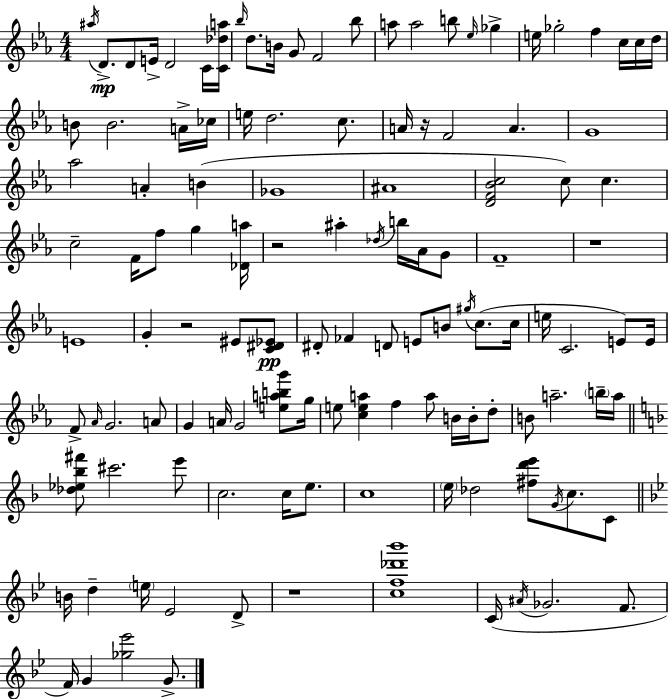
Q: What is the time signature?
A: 4/4